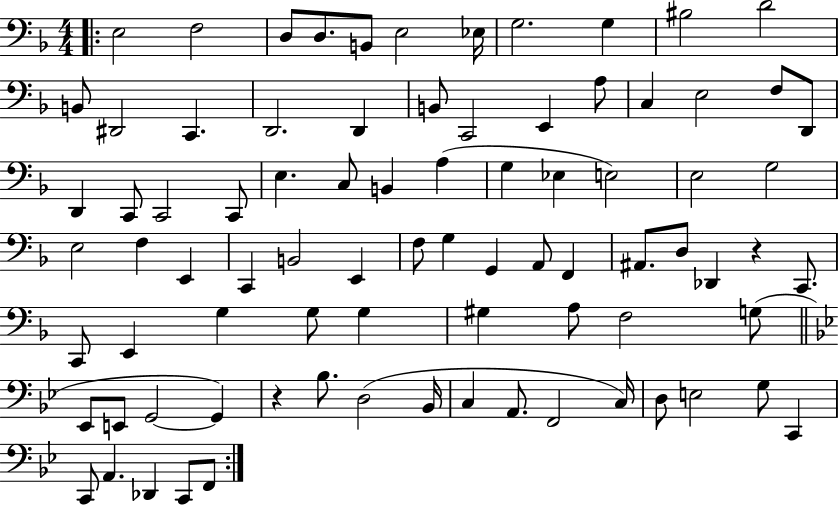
E3/h F3/h D3/e D3/e. B2/e E3/h Eb3/s G3/h. G3/q B#3/h D4/h B2/e D#2/h C2/q. D2/h. D2/q B2/e C2/h E2/q A3/e C3/q E3/h F3/e D2/e D2/q C2/e C2/h C2/e E3/q. C3/e B2/q A3/q G3/q Eb3/q E3/h E3/h G3/h E3/h F3/q E2/q C2/q B2/h E2/q F3/e G3/q G2/q A2/e F2/q A#2/e. D3/e Db2/q R/q C2/e. C2/e E2/q G3/q G3/e G3/q G#3/q A3/e F3/h G3/e Eb2/e E2/e G2/h G2/q R/q Bb3/e. D3/h Bb2/s C3/q A2/e. F2/h C3/s D3/e E3/h G3/e C2/q C2/e A2/q. Db2/q C2/e F2/e